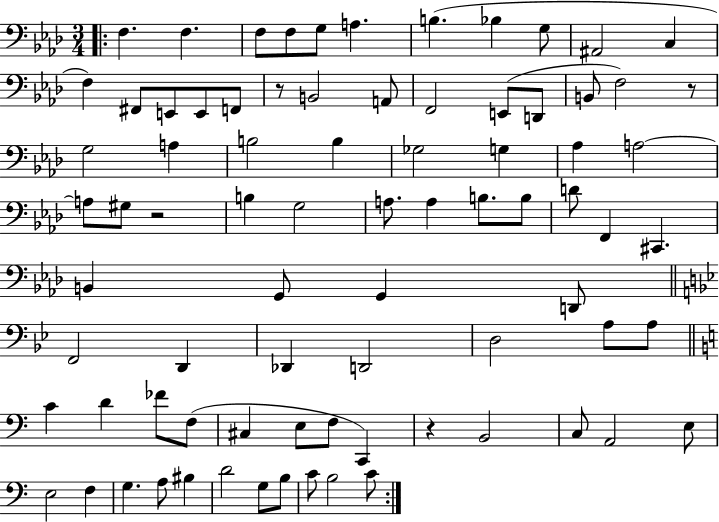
{
  \clef bass
  \numericTimeSignature
  \time 3/4
  \key aes \major
  \repeat volta 2 { \bar ".|:" f4. f4. | f8 f8 g8 a4. | b4.( bes4 g8 | ais,2 c4 | \break f4) fis,8 e,8 e,8 f,8 | r8 b,2 a,8 | f,2 e,8( d,8 | b,8 f2) r8 | \break g2 a4 | b2 b4 | ges2 g4 | aes4 a2~ | \break a8 gis8 r2 | b4 g2 | a8. a4 b8. b8 | d'8 f,4 cis,4. | \break b,4 g,8 g,4 d,8 | \bar "||" \break \key bes \major f,2 d,4 | des,4 d,2 | d2 a8 a8 | \bar "||" \break \key a \minor c'4 d'4 fes'8 f8( | cis4 e8 f8 c,4) | r4 b,2 | c8 a,2 e8 | \break e2 f4 | g4. a8 bis4 | d'2 g8 b8 | c'8 b2 c'8 | \break }
}